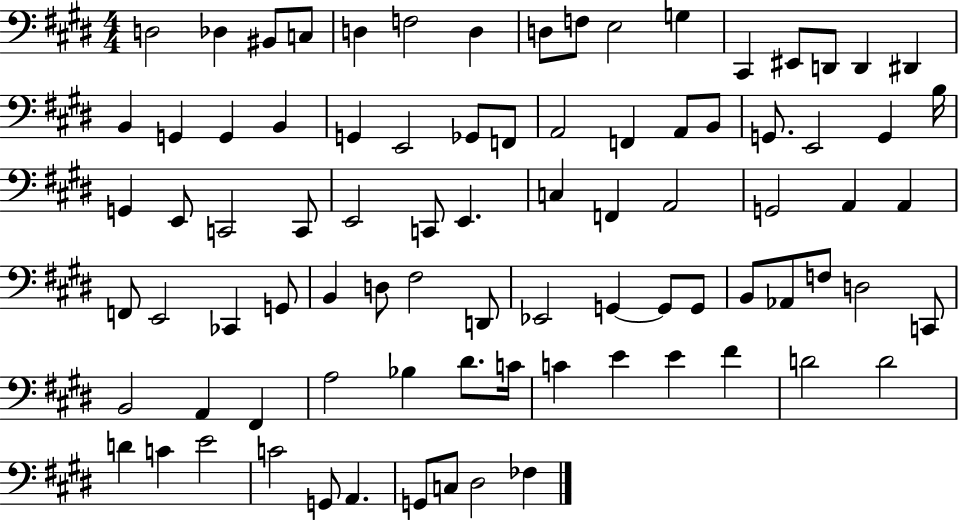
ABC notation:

X:1
T:
M:4/4
L:1/8
K:E clef=bass
=D,4 _D,2 ^B,, =C, | =D,2 =F,4 =D,2 | =D, =F, E,4 =G,2 | C,,2 ^E,, =D,, =D,,2 ^D,,2 |
B,,2 =G,,2 =G,,2 B,,2 | =G,,2 E,,4 _G,, =F,, | A,,4 =F,,2 A,, B,, | =G,,3/2 E,,4 =G,,2 B,/2 |
=G,,2 E,, =C,,4 =C,, | E,,4 =C,, E,,3 | =C,2 =F,,2 A,,4 | =G,,4 A,,2 A,,2 |
=F,, E,,4 _C,,2 =G,, | B,,2 =D, F,4 =D,, | _E,,4 =G,,2- =G,, =G,, | B,, _A,, =F, =D,4 =C,, |
B,,4 A,,2 F,,2 | A,4 _B,2 D3/2 =C/2 | =C2 E2 E2 F2 | =D4 =D4 |
=D2 =C2 E4 | =C4 =G,, A,,3 | =G,, =C, D,4 _F,2 |]